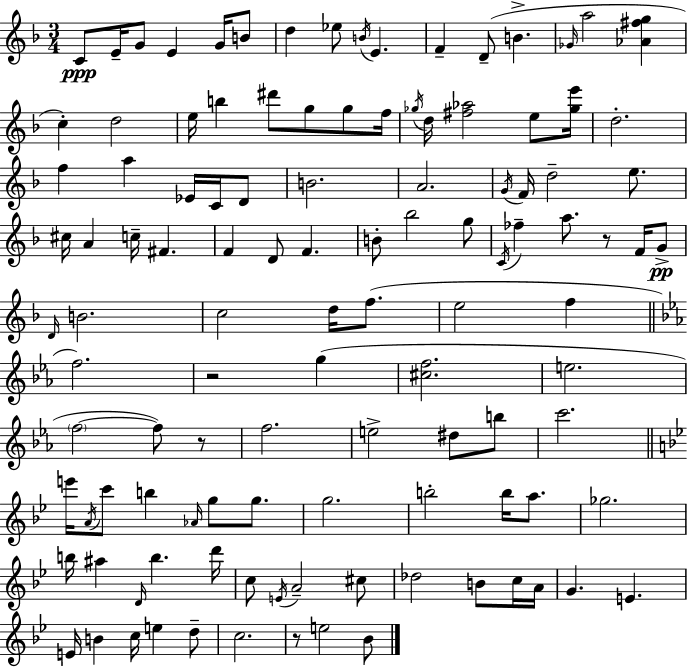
C4/e E4/s G4/e E4/q G4/s B4/e D5/q Eb5/e {B4/s} E4/q. F4/q D4/e B4/q. {Gb4/s} A5/h [Ab4,F#5,G5]/q C5/q D5/h E5/s B5/q D#6/e G5/e G5/e F5/s {Gb5/s} D5/s [F#5,Ab5]/h E5/e [Gb5,E6]/s D5/h. F5/q A5/q Eb4/s C4/s D4/e B4/h. A4/h. {G4/s} F4/s D5/h E5/e. C#5/s A4/q C5/s F#4/q. F4/q D4/e F4/q. B4/e Bb5/h G5/e {C4/s} Fb5/q A5/e. R/e F4/s G4/e {D4/s} B4/h. C5/h D5/s F5/e. E5/h F5/q F5/h. R/h G5/q [C#5,F5]/h. E5/h. F5/h F5/e R/e F5/h. E5/h D#5/e B5/e C6/h. E6/s {A4/s} C6/e B5/q {Ab4/s} G5/e G5/e. G5/h. B5/h B5/s A5/e. Gb5/h. B5/s A#5/q {D4/s} B5/q. D6/s C5/e {E4/s} A4/h C#5/e Db5/h B4/e C5/s A4/s G4/q. E4/q. E4/s B4/q C5/s E5/q D5/e C5/h. R/e E5/h Bb4/e